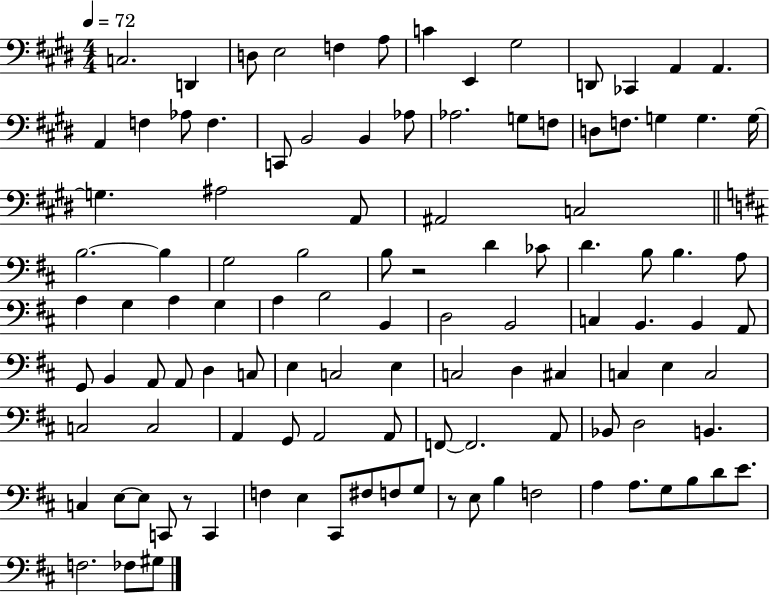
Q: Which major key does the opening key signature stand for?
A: E major